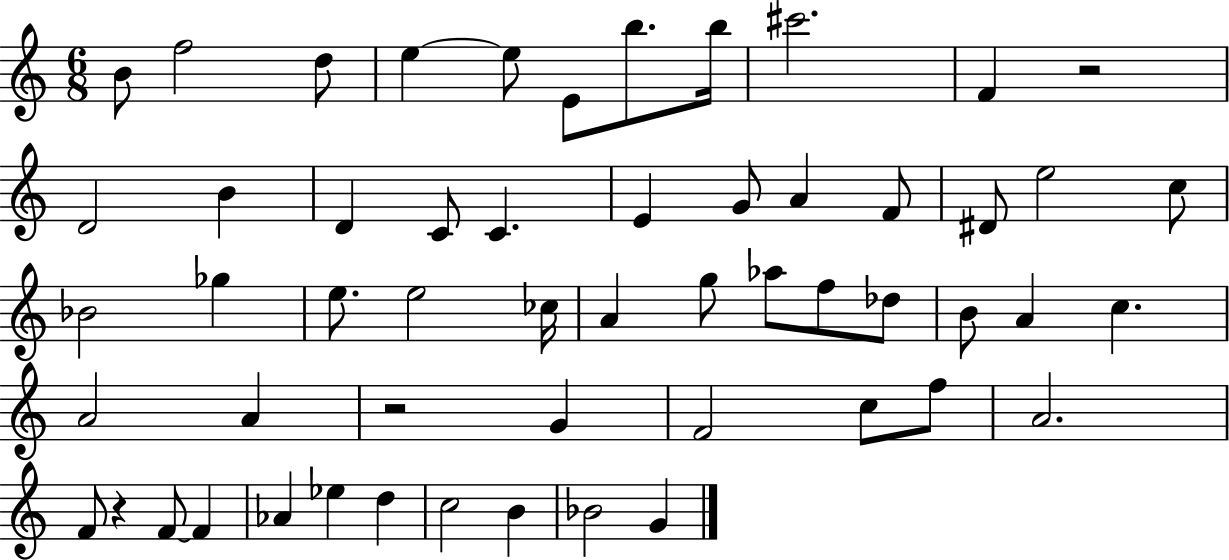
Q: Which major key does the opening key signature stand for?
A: C major